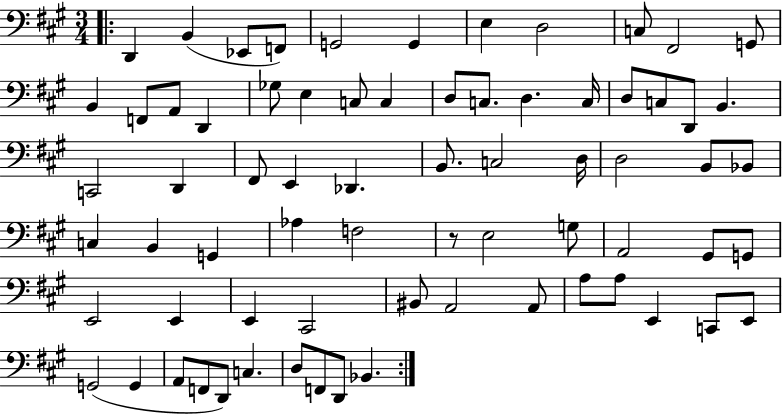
D2/q B2/q Eb2/e F2/e G2/h G2/q E3/q D3/h C3/e F#2/h G2/e B2/q F2/e A2/e D2/q Gb3/e E3/q C3/e C3/q D3/e C3/e. D3/q. C3/s D3/e C3/e D2/e B2/q. C2/h D2/q F#2/e E2/q Db2/q. B2/e. C3/h D3/s D3/h B2/e Bb2/e C3/q B2/q G2/q Ab3/q F3/h R/e E3/h G3/e A2/h G#2/e G2/e E2/h E2/q E2/q C#2/h B#2/e A2/h A2/e A3/e A3/e E2/q C2/e E2/e G2/h G2/q A2/e F2/e D2/e C3/q. D3/e F2/e D2/e Bb2/q.